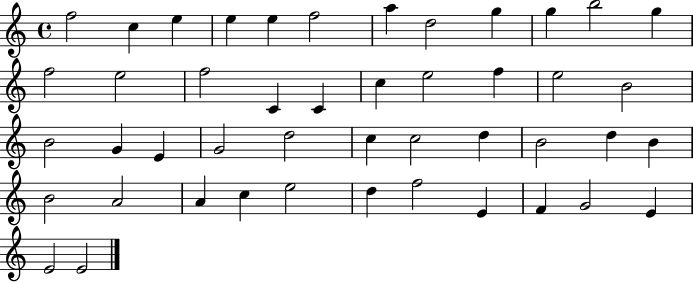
F5/h C5/q E5/q E5/q E5/q F5/h A5/q D5/h G5/q G5/q B5/h G5/q F5/h E5/h F5/h C4/q C4/q C5/q E5/h F5/q E5/h B4/h B4/h G4/q E4/q G4/h D5/h C5/q C5/h D5/q B4/h D5/q B4/q B4/h A4/h A4/q C5/q E5/h D5/q F5/h E4/q F4/q G4/h E4/q E4/h E4/h